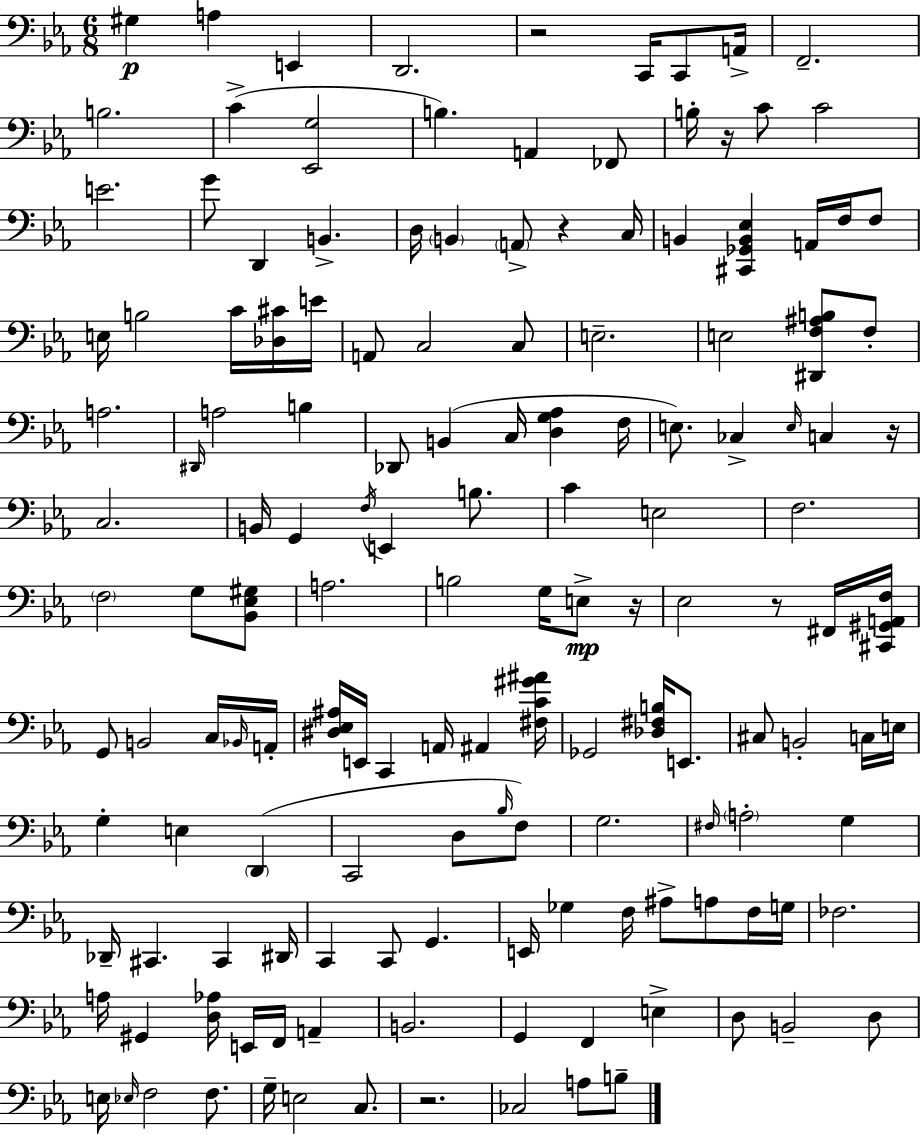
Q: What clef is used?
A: bass